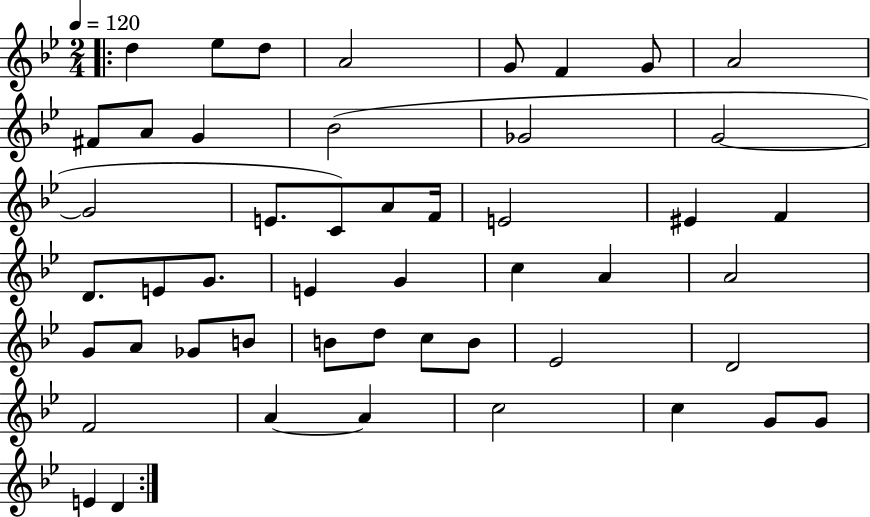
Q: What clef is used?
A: treble